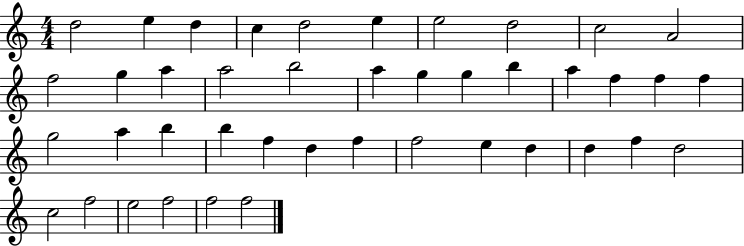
D5/h E5/q D5/q C5/q D5/h E5/q E5/h D5/h C5/h A4/h F5/h G5/q A5/q A5/h B5/h A5/q G5/q G5/q B5/q A5/q F5/q F5/q F5/q G5/h A5/q B5/q B5/q F5/q D5/q F5/q F5/h E5/q D5/q D5/q F5/q D5/h C5/h F5/h E5/h F5/h F5/h F5/h